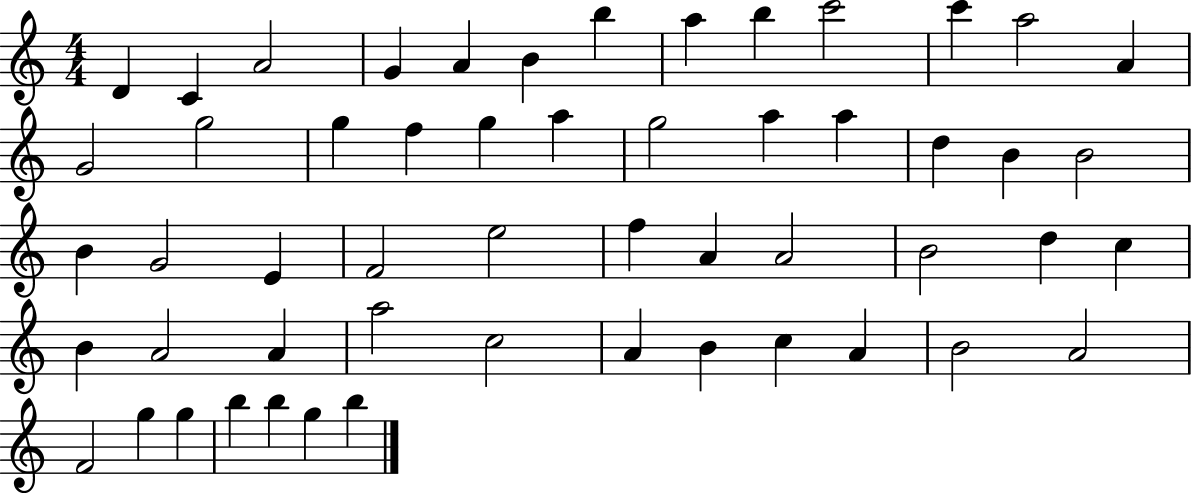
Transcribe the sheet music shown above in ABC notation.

X:1
T:
M:4/4
L:1/8
K:C
D2 C2 A4 | G2 A2 B2 b2 | a2 b2 c'4 | c'2 a4 A2 |
G4 g4 | g2 f2 g2 a2 | g4 a2 a2 | d2 B2 B4 |
B2 G4 E2 | F4 e4 | f2 A2 A4 | B4 d2 c2 |
B2 A4 A2 | a4 c4 | A2 B2 c2 A2 | B4 A4 |
F4 g2 g2 | b2 b2 g2 b2 |]